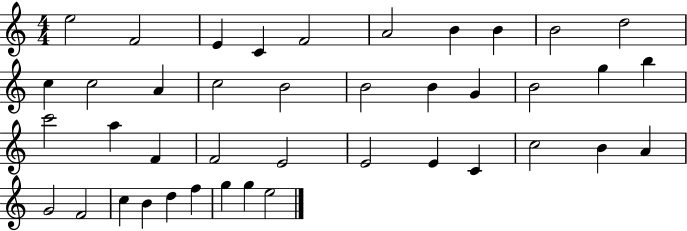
{
  \clef treble
  \numericTimeSignature
  \time 4/4
  \key c \major
  e''2 f'2 | e'4 c'4 f'2 | a'2 b'4 b'4 | b'2 d''2 | \break c''4 c''2 a'4 | c''2 b'2 | b'2 b'4 g'4 | b'2 g''4 b''4 | \break c'''2 a''4 f'4 | f'2 e'2 | e'2 e'4 c'4 | c''2 b'4 a'4 | \break g'2 f'2 | c''4 b'4 d''4 f''4 | g''4 g''4 e''2 | \bar "|."
}